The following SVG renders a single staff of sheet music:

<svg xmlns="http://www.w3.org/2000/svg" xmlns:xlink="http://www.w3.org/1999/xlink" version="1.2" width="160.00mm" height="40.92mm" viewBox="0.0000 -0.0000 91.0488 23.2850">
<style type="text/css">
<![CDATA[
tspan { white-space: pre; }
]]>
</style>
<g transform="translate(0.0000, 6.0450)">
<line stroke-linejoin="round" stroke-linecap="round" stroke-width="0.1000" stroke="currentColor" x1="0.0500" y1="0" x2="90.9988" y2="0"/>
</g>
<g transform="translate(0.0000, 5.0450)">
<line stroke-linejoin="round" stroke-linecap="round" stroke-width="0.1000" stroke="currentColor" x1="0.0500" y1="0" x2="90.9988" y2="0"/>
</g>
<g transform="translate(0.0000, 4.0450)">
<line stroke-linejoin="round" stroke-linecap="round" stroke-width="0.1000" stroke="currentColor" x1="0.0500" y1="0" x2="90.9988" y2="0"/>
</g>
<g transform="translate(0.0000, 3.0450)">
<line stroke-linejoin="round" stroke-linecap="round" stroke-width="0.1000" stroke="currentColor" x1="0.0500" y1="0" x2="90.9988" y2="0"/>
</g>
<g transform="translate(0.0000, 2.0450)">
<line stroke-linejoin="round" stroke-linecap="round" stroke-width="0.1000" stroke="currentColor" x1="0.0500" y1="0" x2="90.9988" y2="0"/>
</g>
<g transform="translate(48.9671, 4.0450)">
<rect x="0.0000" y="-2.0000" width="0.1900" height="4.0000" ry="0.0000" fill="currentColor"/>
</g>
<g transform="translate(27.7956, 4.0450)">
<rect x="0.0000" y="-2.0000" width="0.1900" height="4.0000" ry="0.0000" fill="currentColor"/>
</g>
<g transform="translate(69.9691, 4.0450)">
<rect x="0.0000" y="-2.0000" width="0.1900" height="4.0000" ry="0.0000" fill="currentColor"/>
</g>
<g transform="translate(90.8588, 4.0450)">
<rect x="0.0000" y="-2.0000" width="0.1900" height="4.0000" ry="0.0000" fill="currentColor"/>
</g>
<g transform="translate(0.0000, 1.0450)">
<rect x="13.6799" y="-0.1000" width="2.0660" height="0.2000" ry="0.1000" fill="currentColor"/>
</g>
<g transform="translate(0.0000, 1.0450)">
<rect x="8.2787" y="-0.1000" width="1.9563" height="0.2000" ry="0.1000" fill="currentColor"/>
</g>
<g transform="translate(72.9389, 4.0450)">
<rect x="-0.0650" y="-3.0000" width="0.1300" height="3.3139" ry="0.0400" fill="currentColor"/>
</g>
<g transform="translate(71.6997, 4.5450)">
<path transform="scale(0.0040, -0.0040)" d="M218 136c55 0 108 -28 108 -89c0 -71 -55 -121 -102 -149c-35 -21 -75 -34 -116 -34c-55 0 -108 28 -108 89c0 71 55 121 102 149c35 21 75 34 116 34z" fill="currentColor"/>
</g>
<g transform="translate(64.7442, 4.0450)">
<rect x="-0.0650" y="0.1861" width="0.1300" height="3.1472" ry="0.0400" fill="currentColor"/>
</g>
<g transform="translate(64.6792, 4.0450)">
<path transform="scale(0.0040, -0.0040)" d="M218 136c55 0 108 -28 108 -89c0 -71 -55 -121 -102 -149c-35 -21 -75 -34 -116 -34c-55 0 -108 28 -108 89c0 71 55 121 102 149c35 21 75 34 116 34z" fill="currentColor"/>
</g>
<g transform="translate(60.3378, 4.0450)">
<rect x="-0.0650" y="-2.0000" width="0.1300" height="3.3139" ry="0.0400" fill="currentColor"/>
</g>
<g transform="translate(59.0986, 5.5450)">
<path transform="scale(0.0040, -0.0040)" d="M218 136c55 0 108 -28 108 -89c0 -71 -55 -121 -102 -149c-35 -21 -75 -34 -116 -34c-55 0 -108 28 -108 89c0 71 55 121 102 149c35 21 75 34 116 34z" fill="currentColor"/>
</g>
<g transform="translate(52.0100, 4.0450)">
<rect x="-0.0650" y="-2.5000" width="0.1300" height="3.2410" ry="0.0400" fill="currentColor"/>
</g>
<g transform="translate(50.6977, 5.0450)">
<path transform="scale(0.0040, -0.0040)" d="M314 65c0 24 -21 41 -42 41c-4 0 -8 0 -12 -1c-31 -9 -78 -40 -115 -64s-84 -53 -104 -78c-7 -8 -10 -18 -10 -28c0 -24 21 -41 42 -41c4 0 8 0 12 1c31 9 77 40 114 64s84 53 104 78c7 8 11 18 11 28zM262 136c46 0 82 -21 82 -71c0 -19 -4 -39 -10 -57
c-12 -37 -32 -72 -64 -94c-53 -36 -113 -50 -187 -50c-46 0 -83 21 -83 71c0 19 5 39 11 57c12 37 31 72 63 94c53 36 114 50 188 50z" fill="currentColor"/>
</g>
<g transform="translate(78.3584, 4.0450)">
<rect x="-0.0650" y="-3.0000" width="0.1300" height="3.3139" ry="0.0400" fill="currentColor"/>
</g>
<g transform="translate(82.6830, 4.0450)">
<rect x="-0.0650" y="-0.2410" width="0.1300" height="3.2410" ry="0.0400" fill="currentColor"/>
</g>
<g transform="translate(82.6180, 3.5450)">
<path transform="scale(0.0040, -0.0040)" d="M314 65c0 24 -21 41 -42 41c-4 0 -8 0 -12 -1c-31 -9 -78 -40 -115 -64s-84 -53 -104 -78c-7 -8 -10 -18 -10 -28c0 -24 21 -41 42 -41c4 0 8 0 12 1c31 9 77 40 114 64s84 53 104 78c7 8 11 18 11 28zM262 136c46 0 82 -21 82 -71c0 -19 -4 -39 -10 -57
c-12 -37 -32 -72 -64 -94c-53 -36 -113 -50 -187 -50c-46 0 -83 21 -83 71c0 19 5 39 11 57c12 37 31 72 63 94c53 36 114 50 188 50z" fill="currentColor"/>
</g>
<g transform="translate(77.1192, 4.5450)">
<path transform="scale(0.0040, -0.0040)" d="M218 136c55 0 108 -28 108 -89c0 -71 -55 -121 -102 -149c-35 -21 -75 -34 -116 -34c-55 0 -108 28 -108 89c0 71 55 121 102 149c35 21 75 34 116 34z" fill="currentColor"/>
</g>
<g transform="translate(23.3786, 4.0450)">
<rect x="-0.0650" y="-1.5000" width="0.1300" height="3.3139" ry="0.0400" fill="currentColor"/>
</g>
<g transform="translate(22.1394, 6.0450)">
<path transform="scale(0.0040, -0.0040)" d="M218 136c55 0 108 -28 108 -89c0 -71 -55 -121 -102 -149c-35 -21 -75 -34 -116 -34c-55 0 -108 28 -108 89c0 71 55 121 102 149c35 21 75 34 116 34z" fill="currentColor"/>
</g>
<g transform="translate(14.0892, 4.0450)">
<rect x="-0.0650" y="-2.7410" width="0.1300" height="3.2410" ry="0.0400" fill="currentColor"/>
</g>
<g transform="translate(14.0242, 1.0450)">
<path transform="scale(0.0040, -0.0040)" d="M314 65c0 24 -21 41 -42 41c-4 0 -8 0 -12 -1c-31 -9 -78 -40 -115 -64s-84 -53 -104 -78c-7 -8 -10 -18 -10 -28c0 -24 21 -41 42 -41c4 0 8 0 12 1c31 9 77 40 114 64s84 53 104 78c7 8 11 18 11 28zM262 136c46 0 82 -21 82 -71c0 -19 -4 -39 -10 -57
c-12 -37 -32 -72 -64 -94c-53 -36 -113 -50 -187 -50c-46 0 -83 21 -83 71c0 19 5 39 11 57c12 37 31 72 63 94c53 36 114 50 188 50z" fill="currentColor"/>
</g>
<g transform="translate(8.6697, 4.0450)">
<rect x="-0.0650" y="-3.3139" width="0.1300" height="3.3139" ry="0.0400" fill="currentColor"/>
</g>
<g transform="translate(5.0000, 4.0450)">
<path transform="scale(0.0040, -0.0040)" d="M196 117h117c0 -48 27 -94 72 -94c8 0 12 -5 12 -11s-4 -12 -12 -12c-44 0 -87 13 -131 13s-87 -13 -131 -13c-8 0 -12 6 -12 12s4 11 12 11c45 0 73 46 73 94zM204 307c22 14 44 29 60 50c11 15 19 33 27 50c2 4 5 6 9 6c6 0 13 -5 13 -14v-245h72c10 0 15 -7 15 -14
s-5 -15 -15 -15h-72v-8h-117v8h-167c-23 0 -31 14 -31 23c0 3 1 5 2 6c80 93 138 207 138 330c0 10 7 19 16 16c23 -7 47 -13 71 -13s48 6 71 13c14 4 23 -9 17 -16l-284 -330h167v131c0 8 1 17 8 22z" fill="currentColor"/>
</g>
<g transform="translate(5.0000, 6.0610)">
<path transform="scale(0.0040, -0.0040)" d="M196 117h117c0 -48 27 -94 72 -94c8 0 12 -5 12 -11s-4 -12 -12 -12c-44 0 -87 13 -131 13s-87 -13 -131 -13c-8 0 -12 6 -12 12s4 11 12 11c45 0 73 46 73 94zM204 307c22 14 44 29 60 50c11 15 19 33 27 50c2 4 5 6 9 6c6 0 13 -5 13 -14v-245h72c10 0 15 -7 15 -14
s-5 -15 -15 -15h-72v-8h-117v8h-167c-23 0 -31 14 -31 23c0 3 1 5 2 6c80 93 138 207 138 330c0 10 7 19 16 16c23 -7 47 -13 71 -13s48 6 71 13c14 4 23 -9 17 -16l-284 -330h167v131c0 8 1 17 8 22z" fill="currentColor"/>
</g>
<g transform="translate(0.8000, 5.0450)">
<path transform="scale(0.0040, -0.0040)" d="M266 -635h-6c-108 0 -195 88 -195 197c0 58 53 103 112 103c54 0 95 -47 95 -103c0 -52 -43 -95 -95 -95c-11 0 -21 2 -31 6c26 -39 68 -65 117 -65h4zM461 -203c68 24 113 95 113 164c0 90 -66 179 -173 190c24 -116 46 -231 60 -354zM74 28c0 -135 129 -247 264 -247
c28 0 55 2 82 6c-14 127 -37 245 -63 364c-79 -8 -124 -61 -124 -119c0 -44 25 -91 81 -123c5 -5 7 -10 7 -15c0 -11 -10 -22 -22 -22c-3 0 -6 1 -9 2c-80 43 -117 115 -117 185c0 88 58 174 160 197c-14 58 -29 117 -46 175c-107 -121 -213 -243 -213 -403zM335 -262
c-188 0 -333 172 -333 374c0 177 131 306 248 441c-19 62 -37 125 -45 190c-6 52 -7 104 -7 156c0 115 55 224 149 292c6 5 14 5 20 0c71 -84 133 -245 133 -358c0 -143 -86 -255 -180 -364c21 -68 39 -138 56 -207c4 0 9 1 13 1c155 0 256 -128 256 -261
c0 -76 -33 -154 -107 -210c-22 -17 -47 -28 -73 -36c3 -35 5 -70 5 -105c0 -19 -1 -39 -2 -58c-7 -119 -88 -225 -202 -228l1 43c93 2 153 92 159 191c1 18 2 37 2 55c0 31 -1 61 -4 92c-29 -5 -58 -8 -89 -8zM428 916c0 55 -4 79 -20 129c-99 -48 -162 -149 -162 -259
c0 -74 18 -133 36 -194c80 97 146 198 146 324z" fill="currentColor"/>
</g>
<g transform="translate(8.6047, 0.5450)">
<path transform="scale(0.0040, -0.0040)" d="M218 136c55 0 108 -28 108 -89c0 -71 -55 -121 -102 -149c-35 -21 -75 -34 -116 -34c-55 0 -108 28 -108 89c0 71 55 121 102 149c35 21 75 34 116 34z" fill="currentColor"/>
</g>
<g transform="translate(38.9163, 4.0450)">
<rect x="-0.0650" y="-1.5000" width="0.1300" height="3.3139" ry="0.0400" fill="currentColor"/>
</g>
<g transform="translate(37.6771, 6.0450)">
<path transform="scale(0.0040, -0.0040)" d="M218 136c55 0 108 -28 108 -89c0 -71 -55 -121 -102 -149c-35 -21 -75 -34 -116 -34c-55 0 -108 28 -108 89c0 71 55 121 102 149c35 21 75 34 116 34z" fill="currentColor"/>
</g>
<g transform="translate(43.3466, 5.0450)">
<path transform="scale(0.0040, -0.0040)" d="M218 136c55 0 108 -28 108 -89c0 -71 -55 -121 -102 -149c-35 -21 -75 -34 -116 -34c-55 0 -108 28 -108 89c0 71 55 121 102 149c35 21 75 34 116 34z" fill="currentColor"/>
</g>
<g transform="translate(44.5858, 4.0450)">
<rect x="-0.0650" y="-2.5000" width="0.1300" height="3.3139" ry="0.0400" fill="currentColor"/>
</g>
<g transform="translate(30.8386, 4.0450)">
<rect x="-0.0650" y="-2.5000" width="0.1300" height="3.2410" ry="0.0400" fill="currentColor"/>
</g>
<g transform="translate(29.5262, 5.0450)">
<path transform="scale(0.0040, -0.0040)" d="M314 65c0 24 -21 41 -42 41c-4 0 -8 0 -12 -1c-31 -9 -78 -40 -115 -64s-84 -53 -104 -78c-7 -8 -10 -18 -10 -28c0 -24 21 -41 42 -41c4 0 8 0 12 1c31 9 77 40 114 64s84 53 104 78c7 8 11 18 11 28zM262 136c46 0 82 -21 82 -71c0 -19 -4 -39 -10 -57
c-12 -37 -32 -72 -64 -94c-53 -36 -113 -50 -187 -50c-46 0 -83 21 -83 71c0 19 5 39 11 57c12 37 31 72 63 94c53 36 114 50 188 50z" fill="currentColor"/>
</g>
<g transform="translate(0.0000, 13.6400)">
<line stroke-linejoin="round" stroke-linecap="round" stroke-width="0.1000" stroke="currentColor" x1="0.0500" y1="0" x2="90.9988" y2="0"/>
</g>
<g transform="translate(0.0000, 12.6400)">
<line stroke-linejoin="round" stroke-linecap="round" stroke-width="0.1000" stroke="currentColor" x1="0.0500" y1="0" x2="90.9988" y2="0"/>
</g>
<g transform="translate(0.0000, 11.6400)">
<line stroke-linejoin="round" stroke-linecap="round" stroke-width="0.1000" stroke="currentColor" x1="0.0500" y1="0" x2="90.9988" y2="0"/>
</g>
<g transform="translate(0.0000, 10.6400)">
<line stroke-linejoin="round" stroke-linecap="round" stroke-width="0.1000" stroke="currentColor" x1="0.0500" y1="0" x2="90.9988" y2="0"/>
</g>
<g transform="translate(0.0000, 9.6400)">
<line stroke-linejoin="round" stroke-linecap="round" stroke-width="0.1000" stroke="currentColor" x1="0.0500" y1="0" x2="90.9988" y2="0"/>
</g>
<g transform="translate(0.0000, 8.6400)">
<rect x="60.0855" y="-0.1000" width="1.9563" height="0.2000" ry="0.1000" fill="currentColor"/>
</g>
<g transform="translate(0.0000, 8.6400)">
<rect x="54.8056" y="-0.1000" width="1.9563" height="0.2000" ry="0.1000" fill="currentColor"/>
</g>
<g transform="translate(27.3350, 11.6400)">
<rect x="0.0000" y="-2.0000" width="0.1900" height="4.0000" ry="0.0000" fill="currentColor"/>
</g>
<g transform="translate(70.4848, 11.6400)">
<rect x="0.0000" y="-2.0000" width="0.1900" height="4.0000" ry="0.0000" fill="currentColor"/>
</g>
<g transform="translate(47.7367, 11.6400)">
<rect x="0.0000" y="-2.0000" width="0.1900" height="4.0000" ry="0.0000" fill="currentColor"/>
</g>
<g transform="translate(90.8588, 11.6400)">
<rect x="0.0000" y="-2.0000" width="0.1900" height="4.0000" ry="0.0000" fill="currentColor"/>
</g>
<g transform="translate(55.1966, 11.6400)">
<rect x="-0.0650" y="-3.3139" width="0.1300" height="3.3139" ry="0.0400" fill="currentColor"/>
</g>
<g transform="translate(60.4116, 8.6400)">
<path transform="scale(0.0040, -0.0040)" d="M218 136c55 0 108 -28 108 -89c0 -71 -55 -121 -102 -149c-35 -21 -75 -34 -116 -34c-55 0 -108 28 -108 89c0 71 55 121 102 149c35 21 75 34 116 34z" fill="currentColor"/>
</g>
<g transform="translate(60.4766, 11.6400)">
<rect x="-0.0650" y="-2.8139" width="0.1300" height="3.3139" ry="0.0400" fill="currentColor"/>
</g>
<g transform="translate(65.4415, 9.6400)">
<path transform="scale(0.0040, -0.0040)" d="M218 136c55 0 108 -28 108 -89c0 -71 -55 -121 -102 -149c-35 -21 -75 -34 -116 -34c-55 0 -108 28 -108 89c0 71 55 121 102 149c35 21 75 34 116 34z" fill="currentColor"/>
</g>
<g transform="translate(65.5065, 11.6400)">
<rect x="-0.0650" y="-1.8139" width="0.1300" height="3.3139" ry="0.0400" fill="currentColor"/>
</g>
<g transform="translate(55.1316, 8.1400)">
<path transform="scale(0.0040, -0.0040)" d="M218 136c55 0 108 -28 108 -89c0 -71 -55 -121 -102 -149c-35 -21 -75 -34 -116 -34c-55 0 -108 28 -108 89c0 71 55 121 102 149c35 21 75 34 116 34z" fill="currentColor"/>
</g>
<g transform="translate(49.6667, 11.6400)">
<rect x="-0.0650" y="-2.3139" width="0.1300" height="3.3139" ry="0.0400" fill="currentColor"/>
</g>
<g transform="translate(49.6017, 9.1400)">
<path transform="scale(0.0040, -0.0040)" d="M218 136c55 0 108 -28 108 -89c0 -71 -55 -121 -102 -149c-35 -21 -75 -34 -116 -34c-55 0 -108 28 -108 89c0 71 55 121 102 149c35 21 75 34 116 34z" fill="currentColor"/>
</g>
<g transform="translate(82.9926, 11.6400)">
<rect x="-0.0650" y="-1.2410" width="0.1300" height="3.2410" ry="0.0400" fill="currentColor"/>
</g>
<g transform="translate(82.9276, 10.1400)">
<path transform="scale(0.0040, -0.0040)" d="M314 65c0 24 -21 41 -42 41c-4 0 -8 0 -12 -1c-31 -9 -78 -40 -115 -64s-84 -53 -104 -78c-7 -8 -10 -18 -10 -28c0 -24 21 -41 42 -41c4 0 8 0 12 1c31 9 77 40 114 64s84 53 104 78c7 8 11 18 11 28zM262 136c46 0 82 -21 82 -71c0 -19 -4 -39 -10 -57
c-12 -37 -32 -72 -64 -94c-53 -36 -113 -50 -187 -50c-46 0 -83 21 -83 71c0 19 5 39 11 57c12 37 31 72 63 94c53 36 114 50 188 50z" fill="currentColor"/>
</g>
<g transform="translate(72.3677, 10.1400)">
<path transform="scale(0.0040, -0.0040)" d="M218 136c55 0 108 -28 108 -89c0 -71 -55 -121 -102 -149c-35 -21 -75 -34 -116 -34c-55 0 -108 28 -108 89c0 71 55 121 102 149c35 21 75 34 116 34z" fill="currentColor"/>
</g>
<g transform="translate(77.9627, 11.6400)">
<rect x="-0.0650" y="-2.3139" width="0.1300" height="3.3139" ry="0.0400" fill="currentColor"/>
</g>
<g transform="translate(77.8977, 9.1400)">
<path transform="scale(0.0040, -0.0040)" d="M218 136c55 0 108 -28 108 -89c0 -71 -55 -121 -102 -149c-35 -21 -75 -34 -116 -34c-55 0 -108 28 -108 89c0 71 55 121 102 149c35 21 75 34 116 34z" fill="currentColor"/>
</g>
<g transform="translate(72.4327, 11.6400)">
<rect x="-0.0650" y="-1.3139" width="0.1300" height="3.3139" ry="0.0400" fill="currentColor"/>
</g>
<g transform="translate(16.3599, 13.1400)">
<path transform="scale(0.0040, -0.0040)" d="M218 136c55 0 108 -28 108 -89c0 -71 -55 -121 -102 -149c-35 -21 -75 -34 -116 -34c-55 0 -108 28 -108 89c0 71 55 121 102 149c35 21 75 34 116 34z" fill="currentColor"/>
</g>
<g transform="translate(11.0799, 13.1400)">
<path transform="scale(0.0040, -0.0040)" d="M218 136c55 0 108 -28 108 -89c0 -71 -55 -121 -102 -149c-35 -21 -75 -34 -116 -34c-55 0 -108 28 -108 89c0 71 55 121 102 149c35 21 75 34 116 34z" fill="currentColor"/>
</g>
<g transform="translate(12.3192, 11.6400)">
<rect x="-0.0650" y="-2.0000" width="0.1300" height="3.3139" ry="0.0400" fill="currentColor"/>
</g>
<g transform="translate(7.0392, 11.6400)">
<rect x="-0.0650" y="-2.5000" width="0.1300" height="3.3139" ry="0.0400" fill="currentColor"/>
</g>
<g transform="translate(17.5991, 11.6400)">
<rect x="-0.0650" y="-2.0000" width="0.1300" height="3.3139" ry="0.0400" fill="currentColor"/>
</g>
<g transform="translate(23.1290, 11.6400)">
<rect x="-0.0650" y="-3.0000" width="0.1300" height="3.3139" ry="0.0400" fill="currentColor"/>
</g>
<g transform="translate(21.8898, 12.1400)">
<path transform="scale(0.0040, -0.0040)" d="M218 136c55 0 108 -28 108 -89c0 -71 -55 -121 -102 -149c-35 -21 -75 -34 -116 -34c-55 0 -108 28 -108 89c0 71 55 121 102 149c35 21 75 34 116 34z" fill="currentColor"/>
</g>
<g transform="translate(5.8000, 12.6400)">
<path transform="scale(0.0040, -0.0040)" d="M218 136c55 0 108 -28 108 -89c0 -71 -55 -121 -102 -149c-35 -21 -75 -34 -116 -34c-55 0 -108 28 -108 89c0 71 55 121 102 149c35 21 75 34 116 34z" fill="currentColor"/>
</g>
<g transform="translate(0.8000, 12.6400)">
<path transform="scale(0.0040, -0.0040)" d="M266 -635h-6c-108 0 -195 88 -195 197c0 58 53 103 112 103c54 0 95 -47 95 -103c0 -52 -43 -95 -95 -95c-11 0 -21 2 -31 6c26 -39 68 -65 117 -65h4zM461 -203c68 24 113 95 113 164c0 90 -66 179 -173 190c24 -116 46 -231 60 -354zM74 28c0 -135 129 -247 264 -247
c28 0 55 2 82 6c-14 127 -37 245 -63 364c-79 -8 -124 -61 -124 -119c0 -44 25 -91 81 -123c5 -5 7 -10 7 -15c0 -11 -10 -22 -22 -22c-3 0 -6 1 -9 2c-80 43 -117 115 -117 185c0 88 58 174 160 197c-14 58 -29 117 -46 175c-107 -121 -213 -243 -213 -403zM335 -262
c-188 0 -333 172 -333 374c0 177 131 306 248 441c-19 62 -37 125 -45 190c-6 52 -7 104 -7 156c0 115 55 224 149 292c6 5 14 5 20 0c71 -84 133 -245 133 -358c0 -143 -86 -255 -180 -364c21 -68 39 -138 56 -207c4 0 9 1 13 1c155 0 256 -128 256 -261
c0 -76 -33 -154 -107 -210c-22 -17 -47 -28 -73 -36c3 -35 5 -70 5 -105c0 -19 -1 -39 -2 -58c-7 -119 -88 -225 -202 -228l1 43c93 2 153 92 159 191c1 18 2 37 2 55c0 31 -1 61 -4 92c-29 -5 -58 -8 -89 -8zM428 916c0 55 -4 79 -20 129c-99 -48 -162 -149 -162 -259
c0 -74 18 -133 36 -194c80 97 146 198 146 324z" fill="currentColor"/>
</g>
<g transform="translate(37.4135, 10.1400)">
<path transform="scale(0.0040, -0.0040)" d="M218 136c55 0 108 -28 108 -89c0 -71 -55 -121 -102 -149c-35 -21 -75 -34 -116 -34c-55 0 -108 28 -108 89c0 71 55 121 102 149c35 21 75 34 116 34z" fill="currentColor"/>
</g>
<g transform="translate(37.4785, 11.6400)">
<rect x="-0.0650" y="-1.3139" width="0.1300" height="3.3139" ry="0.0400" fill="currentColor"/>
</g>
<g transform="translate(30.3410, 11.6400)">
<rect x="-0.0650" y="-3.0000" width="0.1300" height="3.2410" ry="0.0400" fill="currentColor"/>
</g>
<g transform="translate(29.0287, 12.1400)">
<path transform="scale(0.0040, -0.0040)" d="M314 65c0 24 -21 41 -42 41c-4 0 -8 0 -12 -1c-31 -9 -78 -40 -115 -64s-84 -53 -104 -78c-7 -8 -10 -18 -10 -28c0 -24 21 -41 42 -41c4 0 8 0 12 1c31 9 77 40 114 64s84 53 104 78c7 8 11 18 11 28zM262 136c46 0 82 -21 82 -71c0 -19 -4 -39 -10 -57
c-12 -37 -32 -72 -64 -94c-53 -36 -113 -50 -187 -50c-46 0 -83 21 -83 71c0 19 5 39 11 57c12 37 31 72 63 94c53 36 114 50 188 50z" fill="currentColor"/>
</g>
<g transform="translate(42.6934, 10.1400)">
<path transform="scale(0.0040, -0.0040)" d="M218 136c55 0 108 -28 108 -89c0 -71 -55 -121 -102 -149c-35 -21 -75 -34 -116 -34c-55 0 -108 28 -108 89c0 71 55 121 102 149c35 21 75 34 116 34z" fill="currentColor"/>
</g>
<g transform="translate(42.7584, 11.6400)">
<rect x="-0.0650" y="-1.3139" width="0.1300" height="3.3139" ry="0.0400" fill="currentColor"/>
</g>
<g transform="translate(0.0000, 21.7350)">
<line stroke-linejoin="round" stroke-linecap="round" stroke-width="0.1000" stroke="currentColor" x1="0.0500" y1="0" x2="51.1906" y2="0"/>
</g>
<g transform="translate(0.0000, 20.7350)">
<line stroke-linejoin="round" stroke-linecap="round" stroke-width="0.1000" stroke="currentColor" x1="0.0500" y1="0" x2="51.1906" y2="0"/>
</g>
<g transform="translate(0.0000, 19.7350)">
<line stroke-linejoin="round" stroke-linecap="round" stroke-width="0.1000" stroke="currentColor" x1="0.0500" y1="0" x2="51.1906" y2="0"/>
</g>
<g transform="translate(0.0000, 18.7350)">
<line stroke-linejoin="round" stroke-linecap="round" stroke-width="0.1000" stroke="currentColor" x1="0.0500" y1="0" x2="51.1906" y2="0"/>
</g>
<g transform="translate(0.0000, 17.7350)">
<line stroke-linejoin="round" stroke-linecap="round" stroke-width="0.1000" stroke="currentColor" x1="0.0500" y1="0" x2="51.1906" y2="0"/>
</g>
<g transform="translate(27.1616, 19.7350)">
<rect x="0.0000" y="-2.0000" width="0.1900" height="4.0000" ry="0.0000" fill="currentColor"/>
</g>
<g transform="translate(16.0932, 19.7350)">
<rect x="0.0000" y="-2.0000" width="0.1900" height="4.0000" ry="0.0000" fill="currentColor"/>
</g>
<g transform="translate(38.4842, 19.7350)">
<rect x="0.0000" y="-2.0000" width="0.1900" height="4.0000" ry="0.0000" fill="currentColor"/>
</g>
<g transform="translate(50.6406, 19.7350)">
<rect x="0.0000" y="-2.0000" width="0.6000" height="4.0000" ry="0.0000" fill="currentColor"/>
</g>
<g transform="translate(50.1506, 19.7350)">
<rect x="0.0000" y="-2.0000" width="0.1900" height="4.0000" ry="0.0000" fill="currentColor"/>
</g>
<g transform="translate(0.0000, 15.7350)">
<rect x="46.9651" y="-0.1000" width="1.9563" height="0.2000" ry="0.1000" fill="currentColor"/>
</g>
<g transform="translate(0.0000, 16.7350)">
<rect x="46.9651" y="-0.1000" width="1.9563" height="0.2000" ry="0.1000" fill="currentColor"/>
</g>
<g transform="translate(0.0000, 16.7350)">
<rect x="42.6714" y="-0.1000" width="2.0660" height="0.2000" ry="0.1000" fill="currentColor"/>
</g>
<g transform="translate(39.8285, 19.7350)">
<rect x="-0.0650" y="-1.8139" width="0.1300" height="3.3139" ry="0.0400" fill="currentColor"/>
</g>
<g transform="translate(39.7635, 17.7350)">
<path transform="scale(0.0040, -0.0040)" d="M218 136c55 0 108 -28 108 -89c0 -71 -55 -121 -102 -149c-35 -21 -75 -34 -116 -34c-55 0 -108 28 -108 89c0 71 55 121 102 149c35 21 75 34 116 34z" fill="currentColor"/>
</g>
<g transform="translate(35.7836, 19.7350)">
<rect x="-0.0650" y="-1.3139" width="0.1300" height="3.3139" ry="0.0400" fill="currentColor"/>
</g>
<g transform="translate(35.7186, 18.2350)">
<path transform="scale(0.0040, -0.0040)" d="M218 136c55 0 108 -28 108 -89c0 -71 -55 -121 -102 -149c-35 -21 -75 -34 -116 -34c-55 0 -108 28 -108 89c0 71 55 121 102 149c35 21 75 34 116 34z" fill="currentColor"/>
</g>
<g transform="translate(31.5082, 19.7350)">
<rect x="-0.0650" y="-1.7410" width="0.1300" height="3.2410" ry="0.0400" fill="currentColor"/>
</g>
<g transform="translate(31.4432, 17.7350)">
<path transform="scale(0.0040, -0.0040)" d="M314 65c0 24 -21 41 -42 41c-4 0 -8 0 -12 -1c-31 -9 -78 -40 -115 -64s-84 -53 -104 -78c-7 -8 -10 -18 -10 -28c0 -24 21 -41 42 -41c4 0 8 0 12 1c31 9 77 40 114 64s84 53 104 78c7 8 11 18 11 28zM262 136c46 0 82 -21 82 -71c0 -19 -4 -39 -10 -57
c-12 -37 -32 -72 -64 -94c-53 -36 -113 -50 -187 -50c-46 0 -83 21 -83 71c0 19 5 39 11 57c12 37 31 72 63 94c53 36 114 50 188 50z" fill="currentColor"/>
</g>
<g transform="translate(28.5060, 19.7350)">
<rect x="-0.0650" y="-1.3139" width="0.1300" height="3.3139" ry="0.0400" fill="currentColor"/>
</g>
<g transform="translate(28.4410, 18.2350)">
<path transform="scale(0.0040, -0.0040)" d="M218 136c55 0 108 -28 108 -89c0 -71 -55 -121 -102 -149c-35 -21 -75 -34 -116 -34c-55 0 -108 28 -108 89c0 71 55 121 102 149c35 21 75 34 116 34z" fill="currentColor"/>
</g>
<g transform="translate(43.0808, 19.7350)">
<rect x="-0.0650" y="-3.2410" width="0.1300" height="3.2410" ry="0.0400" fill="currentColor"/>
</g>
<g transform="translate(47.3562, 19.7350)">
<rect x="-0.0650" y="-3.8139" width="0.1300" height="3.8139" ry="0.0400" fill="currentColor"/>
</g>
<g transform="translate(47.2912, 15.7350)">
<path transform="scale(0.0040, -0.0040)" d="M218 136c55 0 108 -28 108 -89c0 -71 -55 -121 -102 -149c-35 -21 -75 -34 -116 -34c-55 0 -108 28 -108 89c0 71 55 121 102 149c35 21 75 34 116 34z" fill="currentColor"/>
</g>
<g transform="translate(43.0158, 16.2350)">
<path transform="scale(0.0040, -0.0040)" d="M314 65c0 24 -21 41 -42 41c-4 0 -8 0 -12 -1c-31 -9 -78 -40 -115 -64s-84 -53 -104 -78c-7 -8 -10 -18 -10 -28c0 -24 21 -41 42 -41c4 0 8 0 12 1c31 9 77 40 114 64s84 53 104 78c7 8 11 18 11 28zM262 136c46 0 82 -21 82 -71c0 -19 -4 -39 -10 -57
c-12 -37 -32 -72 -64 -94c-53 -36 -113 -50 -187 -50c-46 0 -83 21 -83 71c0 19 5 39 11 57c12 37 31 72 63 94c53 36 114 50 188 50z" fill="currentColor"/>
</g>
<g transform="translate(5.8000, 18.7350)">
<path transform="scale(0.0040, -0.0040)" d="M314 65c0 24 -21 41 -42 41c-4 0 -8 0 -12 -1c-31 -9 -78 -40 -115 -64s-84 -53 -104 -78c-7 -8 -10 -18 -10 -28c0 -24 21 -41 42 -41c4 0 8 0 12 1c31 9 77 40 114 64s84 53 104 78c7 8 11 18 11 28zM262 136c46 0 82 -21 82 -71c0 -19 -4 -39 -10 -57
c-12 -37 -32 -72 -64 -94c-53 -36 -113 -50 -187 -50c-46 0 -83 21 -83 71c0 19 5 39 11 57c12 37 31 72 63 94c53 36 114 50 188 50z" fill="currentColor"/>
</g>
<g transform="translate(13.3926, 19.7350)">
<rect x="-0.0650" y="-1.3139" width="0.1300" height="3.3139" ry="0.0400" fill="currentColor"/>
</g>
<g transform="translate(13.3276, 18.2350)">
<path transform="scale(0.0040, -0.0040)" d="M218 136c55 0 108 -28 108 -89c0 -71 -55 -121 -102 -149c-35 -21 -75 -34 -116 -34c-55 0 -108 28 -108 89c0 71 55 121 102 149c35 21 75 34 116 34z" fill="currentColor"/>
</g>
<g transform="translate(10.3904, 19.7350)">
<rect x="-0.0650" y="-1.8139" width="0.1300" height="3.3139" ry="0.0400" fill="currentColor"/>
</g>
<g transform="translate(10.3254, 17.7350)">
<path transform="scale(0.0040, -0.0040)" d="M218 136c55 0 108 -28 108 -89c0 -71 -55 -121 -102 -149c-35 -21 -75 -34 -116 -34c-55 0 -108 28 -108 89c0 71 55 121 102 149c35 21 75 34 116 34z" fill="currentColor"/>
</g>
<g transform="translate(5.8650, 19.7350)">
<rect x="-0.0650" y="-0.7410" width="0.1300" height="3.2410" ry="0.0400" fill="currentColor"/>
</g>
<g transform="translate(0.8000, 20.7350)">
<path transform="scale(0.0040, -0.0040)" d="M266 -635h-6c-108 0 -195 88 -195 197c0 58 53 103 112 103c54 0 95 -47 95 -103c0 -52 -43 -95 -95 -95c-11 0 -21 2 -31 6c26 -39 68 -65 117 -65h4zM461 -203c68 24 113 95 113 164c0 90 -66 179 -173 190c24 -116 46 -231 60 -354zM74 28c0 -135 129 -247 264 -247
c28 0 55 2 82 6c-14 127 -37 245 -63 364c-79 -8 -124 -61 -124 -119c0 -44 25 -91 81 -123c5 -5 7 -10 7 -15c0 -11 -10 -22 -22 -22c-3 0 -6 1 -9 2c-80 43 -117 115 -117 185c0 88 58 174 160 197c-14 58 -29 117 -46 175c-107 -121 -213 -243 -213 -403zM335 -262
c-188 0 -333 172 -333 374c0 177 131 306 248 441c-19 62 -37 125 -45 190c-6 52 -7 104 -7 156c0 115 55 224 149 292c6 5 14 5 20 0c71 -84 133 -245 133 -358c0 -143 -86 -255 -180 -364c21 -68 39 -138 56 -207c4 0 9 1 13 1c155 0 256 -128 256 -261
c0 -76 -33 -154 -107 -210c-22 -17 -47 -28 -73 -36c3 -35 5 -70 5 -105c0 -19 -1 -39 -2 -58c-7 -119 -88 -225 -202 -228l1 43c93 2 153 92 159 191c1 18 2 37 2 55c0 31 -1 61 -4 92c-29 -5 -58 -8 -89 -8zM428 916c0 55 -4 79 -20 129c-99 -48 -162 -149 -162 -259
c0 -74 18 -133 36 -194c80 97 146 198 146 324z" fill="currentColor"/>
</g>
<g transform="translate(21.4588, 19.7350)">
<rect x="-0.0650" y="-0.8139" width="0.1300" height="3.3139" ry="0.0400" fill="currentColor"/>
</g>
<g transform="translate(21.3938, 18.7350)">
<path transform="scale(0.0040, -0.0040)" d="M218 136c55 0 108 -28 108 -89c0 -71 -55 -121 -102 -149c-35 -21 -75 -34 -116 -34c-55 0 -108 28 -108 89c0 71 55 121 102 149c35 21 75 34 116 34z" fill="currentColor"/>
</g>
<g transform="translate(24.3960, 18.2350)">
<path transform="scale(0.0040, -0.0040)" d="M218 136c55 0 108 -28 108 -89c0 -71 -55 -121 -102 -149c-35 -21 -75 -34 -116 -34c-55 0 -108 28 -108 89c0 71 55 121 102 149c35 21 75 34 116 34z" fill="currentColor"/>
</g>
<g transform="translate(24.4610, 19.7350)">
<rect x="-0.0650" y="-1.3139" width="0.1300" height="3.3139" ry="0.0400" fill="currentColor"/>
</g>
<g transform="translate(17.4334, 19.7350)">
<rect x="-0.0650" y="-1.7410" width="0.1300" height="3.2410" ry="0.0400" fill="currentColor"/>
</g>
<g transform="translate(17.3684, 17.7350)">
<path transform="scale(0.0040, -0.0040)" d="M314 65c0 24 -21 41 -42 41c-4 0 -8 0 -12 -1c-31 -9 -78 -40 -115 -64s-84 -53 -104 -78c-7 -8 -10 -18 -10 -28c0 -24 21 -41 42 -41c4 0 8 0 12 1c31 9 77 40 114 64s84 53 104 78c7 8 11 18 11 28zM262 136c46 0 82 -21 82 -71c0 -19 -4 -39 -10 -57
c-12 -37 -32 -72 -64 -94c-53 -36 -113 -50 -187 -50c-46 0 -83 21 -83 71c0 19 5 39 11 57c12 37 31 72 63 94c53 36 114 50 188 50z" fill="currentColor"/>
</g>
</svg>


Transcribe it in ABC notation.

X:1
T:
M:4/4
L:1/8
K:C
b2 a4 E2 | G4 E2 G2 | G4 F2 B2 | A2 A2 c4 |
G2 F2 F2 A2 | A4 e2 e2 | g2 b2 a2 f2 | e2 g2 e4 |
d4 f2 e2 | f4 d2 e2 | e2 f4 e2 | f2 b4 c'2 |]